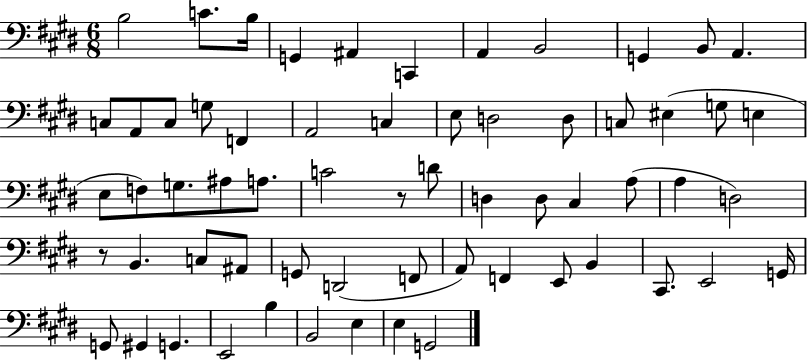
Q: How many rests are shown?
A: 2